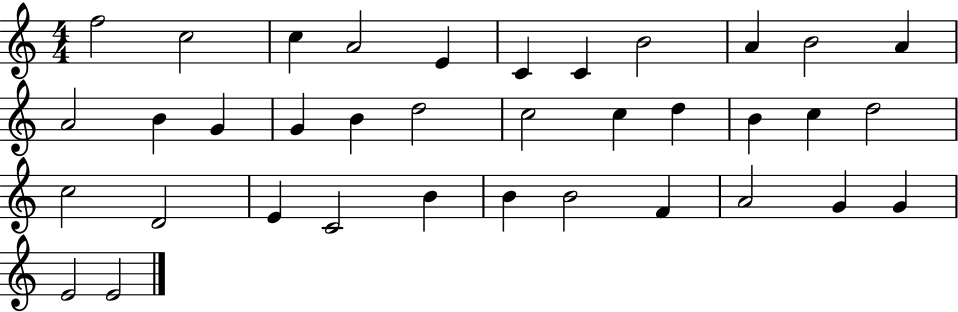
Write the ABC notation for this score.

X:1
T:
M:4/4
L:1/8
K:C
f4 c4 | c2 A4 E2 | C2 C2 B4 | A2 B4 A2 |
A4 B2 G2 | G2 B2 d4 | c4 c2 d2 | B2 c2 d4 |
c4 D4 | E2 C4 B2 | B2 B4 F2 | A4 G2 G2 |
E4 E4 |]